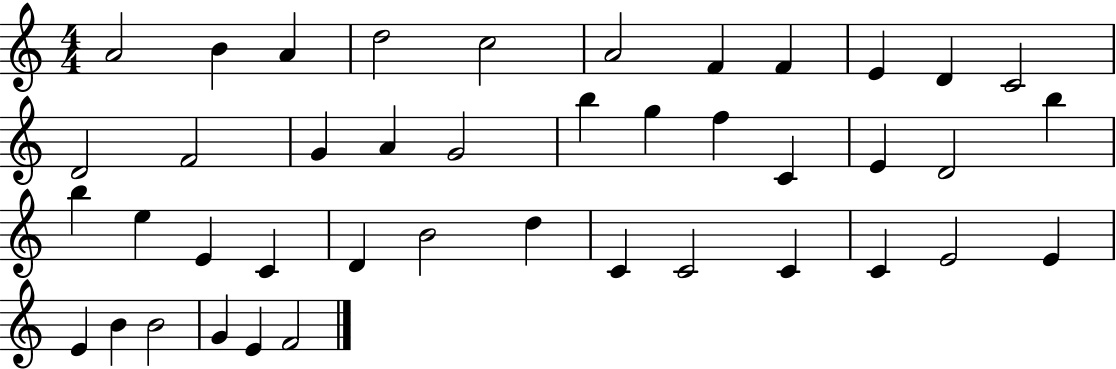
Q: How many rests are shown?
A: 0